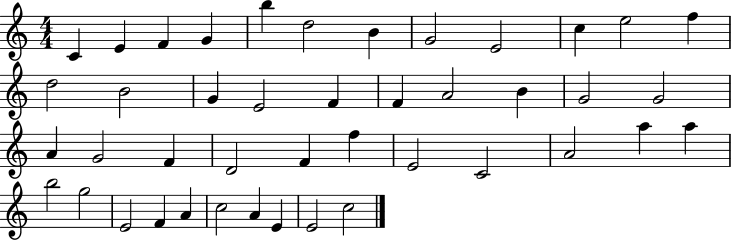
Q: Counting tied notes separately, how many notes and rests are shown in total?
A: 43